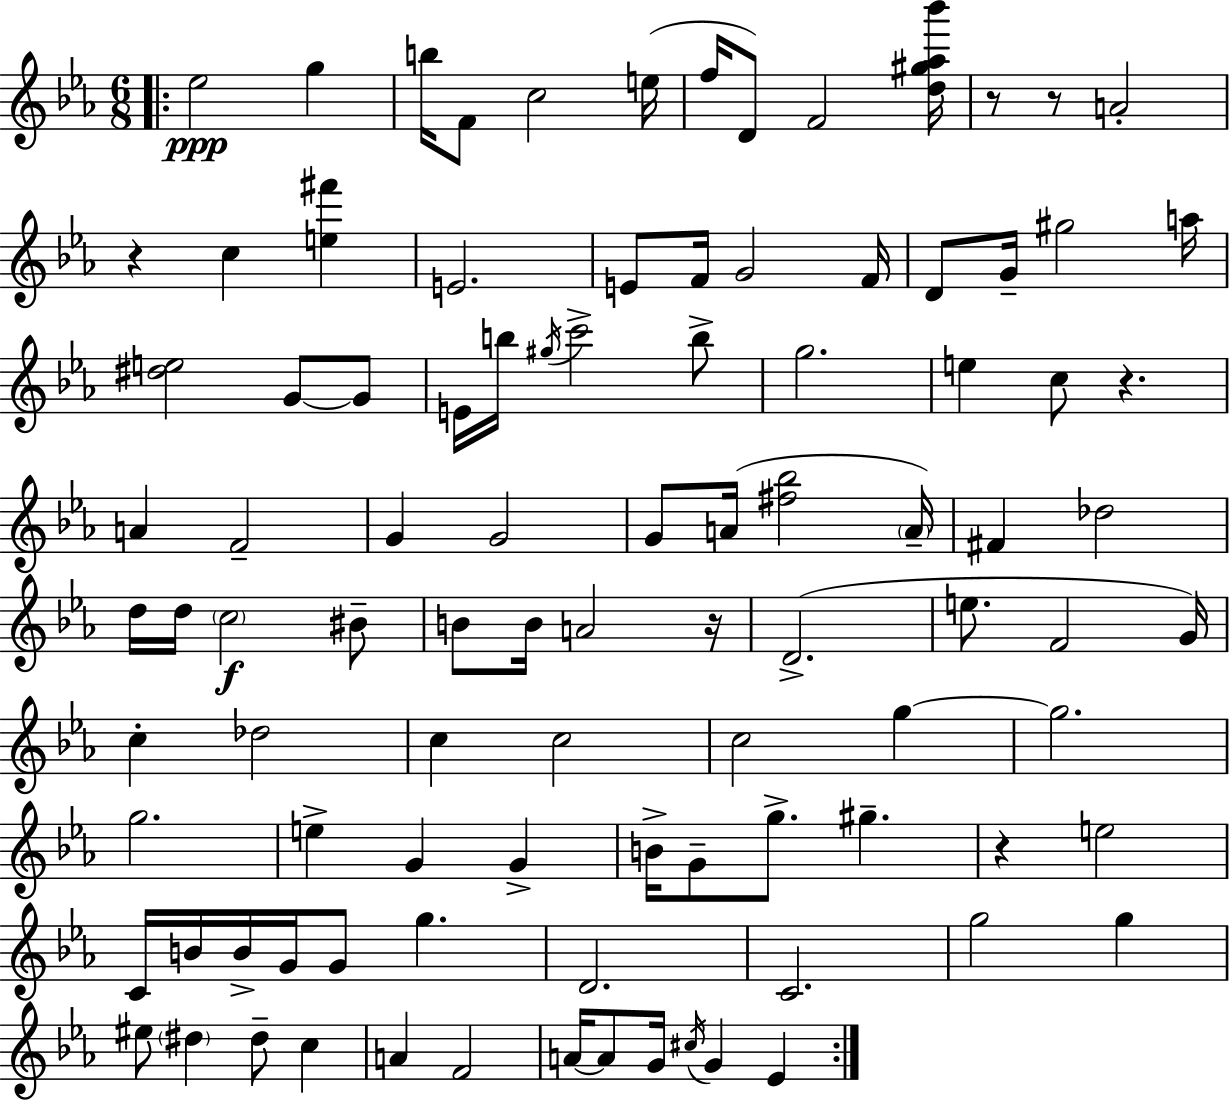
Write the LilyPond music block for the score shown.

{
  \clef treble
  \numericTimeSignature
  \time 6/8
  \key c \minor
  \repeat volta 2 { \bar ".|:" ees''2\ppp g''4 | b''16 f'8 c''2 e''16( | f''16 d'8) f'2 <d'' gis'' aes'' bes'''>16 | r8 r8 a'2-. | \break r4 c''4 <e'' fis'''>4 | e'2. | e'8 f'16 g'2 f'16 | d'8 g'16-- gis''2 a''16 | \break <dis'' e''>2 g'8~ g'8 | e'16 b''16 \acciaccatura { gis''16 } c'''2-> b''8-> | g''2. | e''4 c''8 r4. | \break a'4 f'2-- | g'4 g'2 | g'8 a'16( <fis'' bes''>2 \parenthesize a'16--) | fis'4 des''2 | \break d''16 d''16 \parenthesize c''2\f bis'8-- | b'8 b'16 a'2 r16 | d'2.->( | e''8. f'2 g'16) | \break c''4-. des''2 | c''4 c''2 | c''2 g''4~ | g''2. | \break g''2. | e''4-> g'4 g'4-> | b'16-> g'8-- g''8.-> gis''4.-- | r4 e''2 | \break c'16 b'16 b'16-> g'16 g'8 g''4. | d'2. | c'2. | g''2 g''4 | \break eis''8 \parenthesize dis''4 dis''8-- c''4 | a'4 f'2 | a'16~ a'8 g'16 \acciaccatura { cis''16 } g'4 ees'4 | }
}